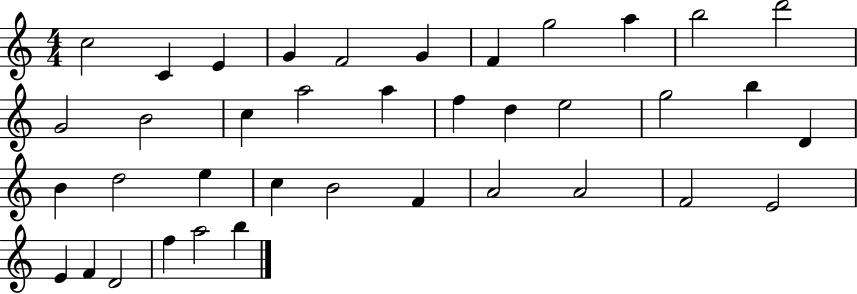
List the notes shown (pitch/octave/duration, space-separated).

C5/h C4/q E4/q G4/q F4/h G4/q F4/q G5/h A5/q B5/h D6/h G4/h B4/h C5/q A5/h A5/q F5/q D5/q E5/h G5/h B5/q D4/q B4/q D5/h E5/q C5/q B4/h F4/q A4/h A4/h F4/h E4/h E4/q F4/q D4/h F5/q A5/h B5/q